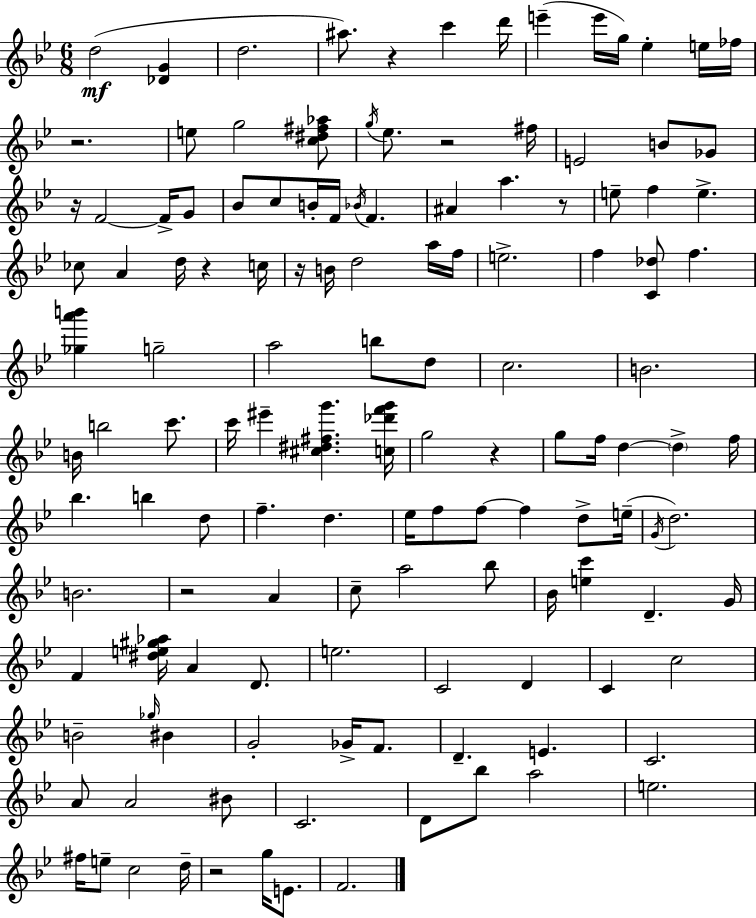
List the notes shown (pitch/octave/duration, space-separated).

D5/h [Db4,G4]/q D5/h. A#5/e. R/q C6/q D6/s E6/q E6/s G5/s Eb5/q E5/s Fb5/s R/h. E5/e G5/h [C5,D#5,F#5,Ab5]/e {G5/s} Eb5/e. R/h F#5/s E4/h B4/e Gb4/e R/s F4/h F4/s G4/e Bb4/e C5/e B4/s F4/s {Bb4/s} F4/q. A#4/q A5/q. R/e E5/e F5/q E5/q. Cb5/e A4/q D5/s R/q C5/s R/s B4/s D5/h A5/s F5/s E5/h. F5/q [C4,Db5]/e F5/q. [Gb5,A6,B6]/q G5/h A5/h B5/e D5/e C5/h. B4/h. B4/s B5/h C6/e. C6/s E#6/q [C#5,D#5,F#5,G6]/q. [C5,Db6,F6,G6]/s G5/h R/q G5/e F5/s D5/q D5/q F5/s Bb5/q. B5/q D5/e F5/q. D5/q. Eb5/s F5/e F5/e F5/q D5/e E5/s {G4/s} D5/h. B4/h. R/h A4/q C5/e A5/h Bb5/e Bb4/s [E5,C6]/q D4/q. G4/s F4/q [D#5,E5,G#5,Ab5]/s A4/q D4/e. E5/h. C4/h D4/q C4/q C5/h B4/h {Gb5/s} B#4/q G4/h Gb4/s F4/e. D4/q. E4/q. C4/h. A4/e A4/h B#4/e C4/h. D4/e Bb5/e A5/h E5/h. F#5/s E5/e C5/h D5/s R/h G5/s E4/e. F4/h.